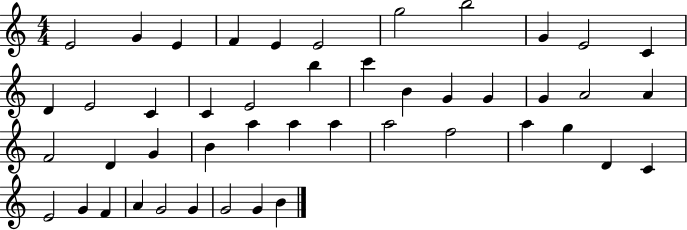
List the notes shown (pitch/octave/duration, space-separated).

E4/h G4/q E4/q F4/q E4/q E4/h G5/h B5/h G4/q E4/h C4/q D4/q E4/h C4/q C4/q E4/h B5/q C6/q B4/q G4/q G4/q G4/q A4/h A4/q F4/h D4/q G4/q B4/q A5/q A5/q A5/q A5/h F5/h A5/q G5/q D4/q C4/q E4/h G4/q F4/q A4/q G4/h G4/q G4/h G4/q B4/q